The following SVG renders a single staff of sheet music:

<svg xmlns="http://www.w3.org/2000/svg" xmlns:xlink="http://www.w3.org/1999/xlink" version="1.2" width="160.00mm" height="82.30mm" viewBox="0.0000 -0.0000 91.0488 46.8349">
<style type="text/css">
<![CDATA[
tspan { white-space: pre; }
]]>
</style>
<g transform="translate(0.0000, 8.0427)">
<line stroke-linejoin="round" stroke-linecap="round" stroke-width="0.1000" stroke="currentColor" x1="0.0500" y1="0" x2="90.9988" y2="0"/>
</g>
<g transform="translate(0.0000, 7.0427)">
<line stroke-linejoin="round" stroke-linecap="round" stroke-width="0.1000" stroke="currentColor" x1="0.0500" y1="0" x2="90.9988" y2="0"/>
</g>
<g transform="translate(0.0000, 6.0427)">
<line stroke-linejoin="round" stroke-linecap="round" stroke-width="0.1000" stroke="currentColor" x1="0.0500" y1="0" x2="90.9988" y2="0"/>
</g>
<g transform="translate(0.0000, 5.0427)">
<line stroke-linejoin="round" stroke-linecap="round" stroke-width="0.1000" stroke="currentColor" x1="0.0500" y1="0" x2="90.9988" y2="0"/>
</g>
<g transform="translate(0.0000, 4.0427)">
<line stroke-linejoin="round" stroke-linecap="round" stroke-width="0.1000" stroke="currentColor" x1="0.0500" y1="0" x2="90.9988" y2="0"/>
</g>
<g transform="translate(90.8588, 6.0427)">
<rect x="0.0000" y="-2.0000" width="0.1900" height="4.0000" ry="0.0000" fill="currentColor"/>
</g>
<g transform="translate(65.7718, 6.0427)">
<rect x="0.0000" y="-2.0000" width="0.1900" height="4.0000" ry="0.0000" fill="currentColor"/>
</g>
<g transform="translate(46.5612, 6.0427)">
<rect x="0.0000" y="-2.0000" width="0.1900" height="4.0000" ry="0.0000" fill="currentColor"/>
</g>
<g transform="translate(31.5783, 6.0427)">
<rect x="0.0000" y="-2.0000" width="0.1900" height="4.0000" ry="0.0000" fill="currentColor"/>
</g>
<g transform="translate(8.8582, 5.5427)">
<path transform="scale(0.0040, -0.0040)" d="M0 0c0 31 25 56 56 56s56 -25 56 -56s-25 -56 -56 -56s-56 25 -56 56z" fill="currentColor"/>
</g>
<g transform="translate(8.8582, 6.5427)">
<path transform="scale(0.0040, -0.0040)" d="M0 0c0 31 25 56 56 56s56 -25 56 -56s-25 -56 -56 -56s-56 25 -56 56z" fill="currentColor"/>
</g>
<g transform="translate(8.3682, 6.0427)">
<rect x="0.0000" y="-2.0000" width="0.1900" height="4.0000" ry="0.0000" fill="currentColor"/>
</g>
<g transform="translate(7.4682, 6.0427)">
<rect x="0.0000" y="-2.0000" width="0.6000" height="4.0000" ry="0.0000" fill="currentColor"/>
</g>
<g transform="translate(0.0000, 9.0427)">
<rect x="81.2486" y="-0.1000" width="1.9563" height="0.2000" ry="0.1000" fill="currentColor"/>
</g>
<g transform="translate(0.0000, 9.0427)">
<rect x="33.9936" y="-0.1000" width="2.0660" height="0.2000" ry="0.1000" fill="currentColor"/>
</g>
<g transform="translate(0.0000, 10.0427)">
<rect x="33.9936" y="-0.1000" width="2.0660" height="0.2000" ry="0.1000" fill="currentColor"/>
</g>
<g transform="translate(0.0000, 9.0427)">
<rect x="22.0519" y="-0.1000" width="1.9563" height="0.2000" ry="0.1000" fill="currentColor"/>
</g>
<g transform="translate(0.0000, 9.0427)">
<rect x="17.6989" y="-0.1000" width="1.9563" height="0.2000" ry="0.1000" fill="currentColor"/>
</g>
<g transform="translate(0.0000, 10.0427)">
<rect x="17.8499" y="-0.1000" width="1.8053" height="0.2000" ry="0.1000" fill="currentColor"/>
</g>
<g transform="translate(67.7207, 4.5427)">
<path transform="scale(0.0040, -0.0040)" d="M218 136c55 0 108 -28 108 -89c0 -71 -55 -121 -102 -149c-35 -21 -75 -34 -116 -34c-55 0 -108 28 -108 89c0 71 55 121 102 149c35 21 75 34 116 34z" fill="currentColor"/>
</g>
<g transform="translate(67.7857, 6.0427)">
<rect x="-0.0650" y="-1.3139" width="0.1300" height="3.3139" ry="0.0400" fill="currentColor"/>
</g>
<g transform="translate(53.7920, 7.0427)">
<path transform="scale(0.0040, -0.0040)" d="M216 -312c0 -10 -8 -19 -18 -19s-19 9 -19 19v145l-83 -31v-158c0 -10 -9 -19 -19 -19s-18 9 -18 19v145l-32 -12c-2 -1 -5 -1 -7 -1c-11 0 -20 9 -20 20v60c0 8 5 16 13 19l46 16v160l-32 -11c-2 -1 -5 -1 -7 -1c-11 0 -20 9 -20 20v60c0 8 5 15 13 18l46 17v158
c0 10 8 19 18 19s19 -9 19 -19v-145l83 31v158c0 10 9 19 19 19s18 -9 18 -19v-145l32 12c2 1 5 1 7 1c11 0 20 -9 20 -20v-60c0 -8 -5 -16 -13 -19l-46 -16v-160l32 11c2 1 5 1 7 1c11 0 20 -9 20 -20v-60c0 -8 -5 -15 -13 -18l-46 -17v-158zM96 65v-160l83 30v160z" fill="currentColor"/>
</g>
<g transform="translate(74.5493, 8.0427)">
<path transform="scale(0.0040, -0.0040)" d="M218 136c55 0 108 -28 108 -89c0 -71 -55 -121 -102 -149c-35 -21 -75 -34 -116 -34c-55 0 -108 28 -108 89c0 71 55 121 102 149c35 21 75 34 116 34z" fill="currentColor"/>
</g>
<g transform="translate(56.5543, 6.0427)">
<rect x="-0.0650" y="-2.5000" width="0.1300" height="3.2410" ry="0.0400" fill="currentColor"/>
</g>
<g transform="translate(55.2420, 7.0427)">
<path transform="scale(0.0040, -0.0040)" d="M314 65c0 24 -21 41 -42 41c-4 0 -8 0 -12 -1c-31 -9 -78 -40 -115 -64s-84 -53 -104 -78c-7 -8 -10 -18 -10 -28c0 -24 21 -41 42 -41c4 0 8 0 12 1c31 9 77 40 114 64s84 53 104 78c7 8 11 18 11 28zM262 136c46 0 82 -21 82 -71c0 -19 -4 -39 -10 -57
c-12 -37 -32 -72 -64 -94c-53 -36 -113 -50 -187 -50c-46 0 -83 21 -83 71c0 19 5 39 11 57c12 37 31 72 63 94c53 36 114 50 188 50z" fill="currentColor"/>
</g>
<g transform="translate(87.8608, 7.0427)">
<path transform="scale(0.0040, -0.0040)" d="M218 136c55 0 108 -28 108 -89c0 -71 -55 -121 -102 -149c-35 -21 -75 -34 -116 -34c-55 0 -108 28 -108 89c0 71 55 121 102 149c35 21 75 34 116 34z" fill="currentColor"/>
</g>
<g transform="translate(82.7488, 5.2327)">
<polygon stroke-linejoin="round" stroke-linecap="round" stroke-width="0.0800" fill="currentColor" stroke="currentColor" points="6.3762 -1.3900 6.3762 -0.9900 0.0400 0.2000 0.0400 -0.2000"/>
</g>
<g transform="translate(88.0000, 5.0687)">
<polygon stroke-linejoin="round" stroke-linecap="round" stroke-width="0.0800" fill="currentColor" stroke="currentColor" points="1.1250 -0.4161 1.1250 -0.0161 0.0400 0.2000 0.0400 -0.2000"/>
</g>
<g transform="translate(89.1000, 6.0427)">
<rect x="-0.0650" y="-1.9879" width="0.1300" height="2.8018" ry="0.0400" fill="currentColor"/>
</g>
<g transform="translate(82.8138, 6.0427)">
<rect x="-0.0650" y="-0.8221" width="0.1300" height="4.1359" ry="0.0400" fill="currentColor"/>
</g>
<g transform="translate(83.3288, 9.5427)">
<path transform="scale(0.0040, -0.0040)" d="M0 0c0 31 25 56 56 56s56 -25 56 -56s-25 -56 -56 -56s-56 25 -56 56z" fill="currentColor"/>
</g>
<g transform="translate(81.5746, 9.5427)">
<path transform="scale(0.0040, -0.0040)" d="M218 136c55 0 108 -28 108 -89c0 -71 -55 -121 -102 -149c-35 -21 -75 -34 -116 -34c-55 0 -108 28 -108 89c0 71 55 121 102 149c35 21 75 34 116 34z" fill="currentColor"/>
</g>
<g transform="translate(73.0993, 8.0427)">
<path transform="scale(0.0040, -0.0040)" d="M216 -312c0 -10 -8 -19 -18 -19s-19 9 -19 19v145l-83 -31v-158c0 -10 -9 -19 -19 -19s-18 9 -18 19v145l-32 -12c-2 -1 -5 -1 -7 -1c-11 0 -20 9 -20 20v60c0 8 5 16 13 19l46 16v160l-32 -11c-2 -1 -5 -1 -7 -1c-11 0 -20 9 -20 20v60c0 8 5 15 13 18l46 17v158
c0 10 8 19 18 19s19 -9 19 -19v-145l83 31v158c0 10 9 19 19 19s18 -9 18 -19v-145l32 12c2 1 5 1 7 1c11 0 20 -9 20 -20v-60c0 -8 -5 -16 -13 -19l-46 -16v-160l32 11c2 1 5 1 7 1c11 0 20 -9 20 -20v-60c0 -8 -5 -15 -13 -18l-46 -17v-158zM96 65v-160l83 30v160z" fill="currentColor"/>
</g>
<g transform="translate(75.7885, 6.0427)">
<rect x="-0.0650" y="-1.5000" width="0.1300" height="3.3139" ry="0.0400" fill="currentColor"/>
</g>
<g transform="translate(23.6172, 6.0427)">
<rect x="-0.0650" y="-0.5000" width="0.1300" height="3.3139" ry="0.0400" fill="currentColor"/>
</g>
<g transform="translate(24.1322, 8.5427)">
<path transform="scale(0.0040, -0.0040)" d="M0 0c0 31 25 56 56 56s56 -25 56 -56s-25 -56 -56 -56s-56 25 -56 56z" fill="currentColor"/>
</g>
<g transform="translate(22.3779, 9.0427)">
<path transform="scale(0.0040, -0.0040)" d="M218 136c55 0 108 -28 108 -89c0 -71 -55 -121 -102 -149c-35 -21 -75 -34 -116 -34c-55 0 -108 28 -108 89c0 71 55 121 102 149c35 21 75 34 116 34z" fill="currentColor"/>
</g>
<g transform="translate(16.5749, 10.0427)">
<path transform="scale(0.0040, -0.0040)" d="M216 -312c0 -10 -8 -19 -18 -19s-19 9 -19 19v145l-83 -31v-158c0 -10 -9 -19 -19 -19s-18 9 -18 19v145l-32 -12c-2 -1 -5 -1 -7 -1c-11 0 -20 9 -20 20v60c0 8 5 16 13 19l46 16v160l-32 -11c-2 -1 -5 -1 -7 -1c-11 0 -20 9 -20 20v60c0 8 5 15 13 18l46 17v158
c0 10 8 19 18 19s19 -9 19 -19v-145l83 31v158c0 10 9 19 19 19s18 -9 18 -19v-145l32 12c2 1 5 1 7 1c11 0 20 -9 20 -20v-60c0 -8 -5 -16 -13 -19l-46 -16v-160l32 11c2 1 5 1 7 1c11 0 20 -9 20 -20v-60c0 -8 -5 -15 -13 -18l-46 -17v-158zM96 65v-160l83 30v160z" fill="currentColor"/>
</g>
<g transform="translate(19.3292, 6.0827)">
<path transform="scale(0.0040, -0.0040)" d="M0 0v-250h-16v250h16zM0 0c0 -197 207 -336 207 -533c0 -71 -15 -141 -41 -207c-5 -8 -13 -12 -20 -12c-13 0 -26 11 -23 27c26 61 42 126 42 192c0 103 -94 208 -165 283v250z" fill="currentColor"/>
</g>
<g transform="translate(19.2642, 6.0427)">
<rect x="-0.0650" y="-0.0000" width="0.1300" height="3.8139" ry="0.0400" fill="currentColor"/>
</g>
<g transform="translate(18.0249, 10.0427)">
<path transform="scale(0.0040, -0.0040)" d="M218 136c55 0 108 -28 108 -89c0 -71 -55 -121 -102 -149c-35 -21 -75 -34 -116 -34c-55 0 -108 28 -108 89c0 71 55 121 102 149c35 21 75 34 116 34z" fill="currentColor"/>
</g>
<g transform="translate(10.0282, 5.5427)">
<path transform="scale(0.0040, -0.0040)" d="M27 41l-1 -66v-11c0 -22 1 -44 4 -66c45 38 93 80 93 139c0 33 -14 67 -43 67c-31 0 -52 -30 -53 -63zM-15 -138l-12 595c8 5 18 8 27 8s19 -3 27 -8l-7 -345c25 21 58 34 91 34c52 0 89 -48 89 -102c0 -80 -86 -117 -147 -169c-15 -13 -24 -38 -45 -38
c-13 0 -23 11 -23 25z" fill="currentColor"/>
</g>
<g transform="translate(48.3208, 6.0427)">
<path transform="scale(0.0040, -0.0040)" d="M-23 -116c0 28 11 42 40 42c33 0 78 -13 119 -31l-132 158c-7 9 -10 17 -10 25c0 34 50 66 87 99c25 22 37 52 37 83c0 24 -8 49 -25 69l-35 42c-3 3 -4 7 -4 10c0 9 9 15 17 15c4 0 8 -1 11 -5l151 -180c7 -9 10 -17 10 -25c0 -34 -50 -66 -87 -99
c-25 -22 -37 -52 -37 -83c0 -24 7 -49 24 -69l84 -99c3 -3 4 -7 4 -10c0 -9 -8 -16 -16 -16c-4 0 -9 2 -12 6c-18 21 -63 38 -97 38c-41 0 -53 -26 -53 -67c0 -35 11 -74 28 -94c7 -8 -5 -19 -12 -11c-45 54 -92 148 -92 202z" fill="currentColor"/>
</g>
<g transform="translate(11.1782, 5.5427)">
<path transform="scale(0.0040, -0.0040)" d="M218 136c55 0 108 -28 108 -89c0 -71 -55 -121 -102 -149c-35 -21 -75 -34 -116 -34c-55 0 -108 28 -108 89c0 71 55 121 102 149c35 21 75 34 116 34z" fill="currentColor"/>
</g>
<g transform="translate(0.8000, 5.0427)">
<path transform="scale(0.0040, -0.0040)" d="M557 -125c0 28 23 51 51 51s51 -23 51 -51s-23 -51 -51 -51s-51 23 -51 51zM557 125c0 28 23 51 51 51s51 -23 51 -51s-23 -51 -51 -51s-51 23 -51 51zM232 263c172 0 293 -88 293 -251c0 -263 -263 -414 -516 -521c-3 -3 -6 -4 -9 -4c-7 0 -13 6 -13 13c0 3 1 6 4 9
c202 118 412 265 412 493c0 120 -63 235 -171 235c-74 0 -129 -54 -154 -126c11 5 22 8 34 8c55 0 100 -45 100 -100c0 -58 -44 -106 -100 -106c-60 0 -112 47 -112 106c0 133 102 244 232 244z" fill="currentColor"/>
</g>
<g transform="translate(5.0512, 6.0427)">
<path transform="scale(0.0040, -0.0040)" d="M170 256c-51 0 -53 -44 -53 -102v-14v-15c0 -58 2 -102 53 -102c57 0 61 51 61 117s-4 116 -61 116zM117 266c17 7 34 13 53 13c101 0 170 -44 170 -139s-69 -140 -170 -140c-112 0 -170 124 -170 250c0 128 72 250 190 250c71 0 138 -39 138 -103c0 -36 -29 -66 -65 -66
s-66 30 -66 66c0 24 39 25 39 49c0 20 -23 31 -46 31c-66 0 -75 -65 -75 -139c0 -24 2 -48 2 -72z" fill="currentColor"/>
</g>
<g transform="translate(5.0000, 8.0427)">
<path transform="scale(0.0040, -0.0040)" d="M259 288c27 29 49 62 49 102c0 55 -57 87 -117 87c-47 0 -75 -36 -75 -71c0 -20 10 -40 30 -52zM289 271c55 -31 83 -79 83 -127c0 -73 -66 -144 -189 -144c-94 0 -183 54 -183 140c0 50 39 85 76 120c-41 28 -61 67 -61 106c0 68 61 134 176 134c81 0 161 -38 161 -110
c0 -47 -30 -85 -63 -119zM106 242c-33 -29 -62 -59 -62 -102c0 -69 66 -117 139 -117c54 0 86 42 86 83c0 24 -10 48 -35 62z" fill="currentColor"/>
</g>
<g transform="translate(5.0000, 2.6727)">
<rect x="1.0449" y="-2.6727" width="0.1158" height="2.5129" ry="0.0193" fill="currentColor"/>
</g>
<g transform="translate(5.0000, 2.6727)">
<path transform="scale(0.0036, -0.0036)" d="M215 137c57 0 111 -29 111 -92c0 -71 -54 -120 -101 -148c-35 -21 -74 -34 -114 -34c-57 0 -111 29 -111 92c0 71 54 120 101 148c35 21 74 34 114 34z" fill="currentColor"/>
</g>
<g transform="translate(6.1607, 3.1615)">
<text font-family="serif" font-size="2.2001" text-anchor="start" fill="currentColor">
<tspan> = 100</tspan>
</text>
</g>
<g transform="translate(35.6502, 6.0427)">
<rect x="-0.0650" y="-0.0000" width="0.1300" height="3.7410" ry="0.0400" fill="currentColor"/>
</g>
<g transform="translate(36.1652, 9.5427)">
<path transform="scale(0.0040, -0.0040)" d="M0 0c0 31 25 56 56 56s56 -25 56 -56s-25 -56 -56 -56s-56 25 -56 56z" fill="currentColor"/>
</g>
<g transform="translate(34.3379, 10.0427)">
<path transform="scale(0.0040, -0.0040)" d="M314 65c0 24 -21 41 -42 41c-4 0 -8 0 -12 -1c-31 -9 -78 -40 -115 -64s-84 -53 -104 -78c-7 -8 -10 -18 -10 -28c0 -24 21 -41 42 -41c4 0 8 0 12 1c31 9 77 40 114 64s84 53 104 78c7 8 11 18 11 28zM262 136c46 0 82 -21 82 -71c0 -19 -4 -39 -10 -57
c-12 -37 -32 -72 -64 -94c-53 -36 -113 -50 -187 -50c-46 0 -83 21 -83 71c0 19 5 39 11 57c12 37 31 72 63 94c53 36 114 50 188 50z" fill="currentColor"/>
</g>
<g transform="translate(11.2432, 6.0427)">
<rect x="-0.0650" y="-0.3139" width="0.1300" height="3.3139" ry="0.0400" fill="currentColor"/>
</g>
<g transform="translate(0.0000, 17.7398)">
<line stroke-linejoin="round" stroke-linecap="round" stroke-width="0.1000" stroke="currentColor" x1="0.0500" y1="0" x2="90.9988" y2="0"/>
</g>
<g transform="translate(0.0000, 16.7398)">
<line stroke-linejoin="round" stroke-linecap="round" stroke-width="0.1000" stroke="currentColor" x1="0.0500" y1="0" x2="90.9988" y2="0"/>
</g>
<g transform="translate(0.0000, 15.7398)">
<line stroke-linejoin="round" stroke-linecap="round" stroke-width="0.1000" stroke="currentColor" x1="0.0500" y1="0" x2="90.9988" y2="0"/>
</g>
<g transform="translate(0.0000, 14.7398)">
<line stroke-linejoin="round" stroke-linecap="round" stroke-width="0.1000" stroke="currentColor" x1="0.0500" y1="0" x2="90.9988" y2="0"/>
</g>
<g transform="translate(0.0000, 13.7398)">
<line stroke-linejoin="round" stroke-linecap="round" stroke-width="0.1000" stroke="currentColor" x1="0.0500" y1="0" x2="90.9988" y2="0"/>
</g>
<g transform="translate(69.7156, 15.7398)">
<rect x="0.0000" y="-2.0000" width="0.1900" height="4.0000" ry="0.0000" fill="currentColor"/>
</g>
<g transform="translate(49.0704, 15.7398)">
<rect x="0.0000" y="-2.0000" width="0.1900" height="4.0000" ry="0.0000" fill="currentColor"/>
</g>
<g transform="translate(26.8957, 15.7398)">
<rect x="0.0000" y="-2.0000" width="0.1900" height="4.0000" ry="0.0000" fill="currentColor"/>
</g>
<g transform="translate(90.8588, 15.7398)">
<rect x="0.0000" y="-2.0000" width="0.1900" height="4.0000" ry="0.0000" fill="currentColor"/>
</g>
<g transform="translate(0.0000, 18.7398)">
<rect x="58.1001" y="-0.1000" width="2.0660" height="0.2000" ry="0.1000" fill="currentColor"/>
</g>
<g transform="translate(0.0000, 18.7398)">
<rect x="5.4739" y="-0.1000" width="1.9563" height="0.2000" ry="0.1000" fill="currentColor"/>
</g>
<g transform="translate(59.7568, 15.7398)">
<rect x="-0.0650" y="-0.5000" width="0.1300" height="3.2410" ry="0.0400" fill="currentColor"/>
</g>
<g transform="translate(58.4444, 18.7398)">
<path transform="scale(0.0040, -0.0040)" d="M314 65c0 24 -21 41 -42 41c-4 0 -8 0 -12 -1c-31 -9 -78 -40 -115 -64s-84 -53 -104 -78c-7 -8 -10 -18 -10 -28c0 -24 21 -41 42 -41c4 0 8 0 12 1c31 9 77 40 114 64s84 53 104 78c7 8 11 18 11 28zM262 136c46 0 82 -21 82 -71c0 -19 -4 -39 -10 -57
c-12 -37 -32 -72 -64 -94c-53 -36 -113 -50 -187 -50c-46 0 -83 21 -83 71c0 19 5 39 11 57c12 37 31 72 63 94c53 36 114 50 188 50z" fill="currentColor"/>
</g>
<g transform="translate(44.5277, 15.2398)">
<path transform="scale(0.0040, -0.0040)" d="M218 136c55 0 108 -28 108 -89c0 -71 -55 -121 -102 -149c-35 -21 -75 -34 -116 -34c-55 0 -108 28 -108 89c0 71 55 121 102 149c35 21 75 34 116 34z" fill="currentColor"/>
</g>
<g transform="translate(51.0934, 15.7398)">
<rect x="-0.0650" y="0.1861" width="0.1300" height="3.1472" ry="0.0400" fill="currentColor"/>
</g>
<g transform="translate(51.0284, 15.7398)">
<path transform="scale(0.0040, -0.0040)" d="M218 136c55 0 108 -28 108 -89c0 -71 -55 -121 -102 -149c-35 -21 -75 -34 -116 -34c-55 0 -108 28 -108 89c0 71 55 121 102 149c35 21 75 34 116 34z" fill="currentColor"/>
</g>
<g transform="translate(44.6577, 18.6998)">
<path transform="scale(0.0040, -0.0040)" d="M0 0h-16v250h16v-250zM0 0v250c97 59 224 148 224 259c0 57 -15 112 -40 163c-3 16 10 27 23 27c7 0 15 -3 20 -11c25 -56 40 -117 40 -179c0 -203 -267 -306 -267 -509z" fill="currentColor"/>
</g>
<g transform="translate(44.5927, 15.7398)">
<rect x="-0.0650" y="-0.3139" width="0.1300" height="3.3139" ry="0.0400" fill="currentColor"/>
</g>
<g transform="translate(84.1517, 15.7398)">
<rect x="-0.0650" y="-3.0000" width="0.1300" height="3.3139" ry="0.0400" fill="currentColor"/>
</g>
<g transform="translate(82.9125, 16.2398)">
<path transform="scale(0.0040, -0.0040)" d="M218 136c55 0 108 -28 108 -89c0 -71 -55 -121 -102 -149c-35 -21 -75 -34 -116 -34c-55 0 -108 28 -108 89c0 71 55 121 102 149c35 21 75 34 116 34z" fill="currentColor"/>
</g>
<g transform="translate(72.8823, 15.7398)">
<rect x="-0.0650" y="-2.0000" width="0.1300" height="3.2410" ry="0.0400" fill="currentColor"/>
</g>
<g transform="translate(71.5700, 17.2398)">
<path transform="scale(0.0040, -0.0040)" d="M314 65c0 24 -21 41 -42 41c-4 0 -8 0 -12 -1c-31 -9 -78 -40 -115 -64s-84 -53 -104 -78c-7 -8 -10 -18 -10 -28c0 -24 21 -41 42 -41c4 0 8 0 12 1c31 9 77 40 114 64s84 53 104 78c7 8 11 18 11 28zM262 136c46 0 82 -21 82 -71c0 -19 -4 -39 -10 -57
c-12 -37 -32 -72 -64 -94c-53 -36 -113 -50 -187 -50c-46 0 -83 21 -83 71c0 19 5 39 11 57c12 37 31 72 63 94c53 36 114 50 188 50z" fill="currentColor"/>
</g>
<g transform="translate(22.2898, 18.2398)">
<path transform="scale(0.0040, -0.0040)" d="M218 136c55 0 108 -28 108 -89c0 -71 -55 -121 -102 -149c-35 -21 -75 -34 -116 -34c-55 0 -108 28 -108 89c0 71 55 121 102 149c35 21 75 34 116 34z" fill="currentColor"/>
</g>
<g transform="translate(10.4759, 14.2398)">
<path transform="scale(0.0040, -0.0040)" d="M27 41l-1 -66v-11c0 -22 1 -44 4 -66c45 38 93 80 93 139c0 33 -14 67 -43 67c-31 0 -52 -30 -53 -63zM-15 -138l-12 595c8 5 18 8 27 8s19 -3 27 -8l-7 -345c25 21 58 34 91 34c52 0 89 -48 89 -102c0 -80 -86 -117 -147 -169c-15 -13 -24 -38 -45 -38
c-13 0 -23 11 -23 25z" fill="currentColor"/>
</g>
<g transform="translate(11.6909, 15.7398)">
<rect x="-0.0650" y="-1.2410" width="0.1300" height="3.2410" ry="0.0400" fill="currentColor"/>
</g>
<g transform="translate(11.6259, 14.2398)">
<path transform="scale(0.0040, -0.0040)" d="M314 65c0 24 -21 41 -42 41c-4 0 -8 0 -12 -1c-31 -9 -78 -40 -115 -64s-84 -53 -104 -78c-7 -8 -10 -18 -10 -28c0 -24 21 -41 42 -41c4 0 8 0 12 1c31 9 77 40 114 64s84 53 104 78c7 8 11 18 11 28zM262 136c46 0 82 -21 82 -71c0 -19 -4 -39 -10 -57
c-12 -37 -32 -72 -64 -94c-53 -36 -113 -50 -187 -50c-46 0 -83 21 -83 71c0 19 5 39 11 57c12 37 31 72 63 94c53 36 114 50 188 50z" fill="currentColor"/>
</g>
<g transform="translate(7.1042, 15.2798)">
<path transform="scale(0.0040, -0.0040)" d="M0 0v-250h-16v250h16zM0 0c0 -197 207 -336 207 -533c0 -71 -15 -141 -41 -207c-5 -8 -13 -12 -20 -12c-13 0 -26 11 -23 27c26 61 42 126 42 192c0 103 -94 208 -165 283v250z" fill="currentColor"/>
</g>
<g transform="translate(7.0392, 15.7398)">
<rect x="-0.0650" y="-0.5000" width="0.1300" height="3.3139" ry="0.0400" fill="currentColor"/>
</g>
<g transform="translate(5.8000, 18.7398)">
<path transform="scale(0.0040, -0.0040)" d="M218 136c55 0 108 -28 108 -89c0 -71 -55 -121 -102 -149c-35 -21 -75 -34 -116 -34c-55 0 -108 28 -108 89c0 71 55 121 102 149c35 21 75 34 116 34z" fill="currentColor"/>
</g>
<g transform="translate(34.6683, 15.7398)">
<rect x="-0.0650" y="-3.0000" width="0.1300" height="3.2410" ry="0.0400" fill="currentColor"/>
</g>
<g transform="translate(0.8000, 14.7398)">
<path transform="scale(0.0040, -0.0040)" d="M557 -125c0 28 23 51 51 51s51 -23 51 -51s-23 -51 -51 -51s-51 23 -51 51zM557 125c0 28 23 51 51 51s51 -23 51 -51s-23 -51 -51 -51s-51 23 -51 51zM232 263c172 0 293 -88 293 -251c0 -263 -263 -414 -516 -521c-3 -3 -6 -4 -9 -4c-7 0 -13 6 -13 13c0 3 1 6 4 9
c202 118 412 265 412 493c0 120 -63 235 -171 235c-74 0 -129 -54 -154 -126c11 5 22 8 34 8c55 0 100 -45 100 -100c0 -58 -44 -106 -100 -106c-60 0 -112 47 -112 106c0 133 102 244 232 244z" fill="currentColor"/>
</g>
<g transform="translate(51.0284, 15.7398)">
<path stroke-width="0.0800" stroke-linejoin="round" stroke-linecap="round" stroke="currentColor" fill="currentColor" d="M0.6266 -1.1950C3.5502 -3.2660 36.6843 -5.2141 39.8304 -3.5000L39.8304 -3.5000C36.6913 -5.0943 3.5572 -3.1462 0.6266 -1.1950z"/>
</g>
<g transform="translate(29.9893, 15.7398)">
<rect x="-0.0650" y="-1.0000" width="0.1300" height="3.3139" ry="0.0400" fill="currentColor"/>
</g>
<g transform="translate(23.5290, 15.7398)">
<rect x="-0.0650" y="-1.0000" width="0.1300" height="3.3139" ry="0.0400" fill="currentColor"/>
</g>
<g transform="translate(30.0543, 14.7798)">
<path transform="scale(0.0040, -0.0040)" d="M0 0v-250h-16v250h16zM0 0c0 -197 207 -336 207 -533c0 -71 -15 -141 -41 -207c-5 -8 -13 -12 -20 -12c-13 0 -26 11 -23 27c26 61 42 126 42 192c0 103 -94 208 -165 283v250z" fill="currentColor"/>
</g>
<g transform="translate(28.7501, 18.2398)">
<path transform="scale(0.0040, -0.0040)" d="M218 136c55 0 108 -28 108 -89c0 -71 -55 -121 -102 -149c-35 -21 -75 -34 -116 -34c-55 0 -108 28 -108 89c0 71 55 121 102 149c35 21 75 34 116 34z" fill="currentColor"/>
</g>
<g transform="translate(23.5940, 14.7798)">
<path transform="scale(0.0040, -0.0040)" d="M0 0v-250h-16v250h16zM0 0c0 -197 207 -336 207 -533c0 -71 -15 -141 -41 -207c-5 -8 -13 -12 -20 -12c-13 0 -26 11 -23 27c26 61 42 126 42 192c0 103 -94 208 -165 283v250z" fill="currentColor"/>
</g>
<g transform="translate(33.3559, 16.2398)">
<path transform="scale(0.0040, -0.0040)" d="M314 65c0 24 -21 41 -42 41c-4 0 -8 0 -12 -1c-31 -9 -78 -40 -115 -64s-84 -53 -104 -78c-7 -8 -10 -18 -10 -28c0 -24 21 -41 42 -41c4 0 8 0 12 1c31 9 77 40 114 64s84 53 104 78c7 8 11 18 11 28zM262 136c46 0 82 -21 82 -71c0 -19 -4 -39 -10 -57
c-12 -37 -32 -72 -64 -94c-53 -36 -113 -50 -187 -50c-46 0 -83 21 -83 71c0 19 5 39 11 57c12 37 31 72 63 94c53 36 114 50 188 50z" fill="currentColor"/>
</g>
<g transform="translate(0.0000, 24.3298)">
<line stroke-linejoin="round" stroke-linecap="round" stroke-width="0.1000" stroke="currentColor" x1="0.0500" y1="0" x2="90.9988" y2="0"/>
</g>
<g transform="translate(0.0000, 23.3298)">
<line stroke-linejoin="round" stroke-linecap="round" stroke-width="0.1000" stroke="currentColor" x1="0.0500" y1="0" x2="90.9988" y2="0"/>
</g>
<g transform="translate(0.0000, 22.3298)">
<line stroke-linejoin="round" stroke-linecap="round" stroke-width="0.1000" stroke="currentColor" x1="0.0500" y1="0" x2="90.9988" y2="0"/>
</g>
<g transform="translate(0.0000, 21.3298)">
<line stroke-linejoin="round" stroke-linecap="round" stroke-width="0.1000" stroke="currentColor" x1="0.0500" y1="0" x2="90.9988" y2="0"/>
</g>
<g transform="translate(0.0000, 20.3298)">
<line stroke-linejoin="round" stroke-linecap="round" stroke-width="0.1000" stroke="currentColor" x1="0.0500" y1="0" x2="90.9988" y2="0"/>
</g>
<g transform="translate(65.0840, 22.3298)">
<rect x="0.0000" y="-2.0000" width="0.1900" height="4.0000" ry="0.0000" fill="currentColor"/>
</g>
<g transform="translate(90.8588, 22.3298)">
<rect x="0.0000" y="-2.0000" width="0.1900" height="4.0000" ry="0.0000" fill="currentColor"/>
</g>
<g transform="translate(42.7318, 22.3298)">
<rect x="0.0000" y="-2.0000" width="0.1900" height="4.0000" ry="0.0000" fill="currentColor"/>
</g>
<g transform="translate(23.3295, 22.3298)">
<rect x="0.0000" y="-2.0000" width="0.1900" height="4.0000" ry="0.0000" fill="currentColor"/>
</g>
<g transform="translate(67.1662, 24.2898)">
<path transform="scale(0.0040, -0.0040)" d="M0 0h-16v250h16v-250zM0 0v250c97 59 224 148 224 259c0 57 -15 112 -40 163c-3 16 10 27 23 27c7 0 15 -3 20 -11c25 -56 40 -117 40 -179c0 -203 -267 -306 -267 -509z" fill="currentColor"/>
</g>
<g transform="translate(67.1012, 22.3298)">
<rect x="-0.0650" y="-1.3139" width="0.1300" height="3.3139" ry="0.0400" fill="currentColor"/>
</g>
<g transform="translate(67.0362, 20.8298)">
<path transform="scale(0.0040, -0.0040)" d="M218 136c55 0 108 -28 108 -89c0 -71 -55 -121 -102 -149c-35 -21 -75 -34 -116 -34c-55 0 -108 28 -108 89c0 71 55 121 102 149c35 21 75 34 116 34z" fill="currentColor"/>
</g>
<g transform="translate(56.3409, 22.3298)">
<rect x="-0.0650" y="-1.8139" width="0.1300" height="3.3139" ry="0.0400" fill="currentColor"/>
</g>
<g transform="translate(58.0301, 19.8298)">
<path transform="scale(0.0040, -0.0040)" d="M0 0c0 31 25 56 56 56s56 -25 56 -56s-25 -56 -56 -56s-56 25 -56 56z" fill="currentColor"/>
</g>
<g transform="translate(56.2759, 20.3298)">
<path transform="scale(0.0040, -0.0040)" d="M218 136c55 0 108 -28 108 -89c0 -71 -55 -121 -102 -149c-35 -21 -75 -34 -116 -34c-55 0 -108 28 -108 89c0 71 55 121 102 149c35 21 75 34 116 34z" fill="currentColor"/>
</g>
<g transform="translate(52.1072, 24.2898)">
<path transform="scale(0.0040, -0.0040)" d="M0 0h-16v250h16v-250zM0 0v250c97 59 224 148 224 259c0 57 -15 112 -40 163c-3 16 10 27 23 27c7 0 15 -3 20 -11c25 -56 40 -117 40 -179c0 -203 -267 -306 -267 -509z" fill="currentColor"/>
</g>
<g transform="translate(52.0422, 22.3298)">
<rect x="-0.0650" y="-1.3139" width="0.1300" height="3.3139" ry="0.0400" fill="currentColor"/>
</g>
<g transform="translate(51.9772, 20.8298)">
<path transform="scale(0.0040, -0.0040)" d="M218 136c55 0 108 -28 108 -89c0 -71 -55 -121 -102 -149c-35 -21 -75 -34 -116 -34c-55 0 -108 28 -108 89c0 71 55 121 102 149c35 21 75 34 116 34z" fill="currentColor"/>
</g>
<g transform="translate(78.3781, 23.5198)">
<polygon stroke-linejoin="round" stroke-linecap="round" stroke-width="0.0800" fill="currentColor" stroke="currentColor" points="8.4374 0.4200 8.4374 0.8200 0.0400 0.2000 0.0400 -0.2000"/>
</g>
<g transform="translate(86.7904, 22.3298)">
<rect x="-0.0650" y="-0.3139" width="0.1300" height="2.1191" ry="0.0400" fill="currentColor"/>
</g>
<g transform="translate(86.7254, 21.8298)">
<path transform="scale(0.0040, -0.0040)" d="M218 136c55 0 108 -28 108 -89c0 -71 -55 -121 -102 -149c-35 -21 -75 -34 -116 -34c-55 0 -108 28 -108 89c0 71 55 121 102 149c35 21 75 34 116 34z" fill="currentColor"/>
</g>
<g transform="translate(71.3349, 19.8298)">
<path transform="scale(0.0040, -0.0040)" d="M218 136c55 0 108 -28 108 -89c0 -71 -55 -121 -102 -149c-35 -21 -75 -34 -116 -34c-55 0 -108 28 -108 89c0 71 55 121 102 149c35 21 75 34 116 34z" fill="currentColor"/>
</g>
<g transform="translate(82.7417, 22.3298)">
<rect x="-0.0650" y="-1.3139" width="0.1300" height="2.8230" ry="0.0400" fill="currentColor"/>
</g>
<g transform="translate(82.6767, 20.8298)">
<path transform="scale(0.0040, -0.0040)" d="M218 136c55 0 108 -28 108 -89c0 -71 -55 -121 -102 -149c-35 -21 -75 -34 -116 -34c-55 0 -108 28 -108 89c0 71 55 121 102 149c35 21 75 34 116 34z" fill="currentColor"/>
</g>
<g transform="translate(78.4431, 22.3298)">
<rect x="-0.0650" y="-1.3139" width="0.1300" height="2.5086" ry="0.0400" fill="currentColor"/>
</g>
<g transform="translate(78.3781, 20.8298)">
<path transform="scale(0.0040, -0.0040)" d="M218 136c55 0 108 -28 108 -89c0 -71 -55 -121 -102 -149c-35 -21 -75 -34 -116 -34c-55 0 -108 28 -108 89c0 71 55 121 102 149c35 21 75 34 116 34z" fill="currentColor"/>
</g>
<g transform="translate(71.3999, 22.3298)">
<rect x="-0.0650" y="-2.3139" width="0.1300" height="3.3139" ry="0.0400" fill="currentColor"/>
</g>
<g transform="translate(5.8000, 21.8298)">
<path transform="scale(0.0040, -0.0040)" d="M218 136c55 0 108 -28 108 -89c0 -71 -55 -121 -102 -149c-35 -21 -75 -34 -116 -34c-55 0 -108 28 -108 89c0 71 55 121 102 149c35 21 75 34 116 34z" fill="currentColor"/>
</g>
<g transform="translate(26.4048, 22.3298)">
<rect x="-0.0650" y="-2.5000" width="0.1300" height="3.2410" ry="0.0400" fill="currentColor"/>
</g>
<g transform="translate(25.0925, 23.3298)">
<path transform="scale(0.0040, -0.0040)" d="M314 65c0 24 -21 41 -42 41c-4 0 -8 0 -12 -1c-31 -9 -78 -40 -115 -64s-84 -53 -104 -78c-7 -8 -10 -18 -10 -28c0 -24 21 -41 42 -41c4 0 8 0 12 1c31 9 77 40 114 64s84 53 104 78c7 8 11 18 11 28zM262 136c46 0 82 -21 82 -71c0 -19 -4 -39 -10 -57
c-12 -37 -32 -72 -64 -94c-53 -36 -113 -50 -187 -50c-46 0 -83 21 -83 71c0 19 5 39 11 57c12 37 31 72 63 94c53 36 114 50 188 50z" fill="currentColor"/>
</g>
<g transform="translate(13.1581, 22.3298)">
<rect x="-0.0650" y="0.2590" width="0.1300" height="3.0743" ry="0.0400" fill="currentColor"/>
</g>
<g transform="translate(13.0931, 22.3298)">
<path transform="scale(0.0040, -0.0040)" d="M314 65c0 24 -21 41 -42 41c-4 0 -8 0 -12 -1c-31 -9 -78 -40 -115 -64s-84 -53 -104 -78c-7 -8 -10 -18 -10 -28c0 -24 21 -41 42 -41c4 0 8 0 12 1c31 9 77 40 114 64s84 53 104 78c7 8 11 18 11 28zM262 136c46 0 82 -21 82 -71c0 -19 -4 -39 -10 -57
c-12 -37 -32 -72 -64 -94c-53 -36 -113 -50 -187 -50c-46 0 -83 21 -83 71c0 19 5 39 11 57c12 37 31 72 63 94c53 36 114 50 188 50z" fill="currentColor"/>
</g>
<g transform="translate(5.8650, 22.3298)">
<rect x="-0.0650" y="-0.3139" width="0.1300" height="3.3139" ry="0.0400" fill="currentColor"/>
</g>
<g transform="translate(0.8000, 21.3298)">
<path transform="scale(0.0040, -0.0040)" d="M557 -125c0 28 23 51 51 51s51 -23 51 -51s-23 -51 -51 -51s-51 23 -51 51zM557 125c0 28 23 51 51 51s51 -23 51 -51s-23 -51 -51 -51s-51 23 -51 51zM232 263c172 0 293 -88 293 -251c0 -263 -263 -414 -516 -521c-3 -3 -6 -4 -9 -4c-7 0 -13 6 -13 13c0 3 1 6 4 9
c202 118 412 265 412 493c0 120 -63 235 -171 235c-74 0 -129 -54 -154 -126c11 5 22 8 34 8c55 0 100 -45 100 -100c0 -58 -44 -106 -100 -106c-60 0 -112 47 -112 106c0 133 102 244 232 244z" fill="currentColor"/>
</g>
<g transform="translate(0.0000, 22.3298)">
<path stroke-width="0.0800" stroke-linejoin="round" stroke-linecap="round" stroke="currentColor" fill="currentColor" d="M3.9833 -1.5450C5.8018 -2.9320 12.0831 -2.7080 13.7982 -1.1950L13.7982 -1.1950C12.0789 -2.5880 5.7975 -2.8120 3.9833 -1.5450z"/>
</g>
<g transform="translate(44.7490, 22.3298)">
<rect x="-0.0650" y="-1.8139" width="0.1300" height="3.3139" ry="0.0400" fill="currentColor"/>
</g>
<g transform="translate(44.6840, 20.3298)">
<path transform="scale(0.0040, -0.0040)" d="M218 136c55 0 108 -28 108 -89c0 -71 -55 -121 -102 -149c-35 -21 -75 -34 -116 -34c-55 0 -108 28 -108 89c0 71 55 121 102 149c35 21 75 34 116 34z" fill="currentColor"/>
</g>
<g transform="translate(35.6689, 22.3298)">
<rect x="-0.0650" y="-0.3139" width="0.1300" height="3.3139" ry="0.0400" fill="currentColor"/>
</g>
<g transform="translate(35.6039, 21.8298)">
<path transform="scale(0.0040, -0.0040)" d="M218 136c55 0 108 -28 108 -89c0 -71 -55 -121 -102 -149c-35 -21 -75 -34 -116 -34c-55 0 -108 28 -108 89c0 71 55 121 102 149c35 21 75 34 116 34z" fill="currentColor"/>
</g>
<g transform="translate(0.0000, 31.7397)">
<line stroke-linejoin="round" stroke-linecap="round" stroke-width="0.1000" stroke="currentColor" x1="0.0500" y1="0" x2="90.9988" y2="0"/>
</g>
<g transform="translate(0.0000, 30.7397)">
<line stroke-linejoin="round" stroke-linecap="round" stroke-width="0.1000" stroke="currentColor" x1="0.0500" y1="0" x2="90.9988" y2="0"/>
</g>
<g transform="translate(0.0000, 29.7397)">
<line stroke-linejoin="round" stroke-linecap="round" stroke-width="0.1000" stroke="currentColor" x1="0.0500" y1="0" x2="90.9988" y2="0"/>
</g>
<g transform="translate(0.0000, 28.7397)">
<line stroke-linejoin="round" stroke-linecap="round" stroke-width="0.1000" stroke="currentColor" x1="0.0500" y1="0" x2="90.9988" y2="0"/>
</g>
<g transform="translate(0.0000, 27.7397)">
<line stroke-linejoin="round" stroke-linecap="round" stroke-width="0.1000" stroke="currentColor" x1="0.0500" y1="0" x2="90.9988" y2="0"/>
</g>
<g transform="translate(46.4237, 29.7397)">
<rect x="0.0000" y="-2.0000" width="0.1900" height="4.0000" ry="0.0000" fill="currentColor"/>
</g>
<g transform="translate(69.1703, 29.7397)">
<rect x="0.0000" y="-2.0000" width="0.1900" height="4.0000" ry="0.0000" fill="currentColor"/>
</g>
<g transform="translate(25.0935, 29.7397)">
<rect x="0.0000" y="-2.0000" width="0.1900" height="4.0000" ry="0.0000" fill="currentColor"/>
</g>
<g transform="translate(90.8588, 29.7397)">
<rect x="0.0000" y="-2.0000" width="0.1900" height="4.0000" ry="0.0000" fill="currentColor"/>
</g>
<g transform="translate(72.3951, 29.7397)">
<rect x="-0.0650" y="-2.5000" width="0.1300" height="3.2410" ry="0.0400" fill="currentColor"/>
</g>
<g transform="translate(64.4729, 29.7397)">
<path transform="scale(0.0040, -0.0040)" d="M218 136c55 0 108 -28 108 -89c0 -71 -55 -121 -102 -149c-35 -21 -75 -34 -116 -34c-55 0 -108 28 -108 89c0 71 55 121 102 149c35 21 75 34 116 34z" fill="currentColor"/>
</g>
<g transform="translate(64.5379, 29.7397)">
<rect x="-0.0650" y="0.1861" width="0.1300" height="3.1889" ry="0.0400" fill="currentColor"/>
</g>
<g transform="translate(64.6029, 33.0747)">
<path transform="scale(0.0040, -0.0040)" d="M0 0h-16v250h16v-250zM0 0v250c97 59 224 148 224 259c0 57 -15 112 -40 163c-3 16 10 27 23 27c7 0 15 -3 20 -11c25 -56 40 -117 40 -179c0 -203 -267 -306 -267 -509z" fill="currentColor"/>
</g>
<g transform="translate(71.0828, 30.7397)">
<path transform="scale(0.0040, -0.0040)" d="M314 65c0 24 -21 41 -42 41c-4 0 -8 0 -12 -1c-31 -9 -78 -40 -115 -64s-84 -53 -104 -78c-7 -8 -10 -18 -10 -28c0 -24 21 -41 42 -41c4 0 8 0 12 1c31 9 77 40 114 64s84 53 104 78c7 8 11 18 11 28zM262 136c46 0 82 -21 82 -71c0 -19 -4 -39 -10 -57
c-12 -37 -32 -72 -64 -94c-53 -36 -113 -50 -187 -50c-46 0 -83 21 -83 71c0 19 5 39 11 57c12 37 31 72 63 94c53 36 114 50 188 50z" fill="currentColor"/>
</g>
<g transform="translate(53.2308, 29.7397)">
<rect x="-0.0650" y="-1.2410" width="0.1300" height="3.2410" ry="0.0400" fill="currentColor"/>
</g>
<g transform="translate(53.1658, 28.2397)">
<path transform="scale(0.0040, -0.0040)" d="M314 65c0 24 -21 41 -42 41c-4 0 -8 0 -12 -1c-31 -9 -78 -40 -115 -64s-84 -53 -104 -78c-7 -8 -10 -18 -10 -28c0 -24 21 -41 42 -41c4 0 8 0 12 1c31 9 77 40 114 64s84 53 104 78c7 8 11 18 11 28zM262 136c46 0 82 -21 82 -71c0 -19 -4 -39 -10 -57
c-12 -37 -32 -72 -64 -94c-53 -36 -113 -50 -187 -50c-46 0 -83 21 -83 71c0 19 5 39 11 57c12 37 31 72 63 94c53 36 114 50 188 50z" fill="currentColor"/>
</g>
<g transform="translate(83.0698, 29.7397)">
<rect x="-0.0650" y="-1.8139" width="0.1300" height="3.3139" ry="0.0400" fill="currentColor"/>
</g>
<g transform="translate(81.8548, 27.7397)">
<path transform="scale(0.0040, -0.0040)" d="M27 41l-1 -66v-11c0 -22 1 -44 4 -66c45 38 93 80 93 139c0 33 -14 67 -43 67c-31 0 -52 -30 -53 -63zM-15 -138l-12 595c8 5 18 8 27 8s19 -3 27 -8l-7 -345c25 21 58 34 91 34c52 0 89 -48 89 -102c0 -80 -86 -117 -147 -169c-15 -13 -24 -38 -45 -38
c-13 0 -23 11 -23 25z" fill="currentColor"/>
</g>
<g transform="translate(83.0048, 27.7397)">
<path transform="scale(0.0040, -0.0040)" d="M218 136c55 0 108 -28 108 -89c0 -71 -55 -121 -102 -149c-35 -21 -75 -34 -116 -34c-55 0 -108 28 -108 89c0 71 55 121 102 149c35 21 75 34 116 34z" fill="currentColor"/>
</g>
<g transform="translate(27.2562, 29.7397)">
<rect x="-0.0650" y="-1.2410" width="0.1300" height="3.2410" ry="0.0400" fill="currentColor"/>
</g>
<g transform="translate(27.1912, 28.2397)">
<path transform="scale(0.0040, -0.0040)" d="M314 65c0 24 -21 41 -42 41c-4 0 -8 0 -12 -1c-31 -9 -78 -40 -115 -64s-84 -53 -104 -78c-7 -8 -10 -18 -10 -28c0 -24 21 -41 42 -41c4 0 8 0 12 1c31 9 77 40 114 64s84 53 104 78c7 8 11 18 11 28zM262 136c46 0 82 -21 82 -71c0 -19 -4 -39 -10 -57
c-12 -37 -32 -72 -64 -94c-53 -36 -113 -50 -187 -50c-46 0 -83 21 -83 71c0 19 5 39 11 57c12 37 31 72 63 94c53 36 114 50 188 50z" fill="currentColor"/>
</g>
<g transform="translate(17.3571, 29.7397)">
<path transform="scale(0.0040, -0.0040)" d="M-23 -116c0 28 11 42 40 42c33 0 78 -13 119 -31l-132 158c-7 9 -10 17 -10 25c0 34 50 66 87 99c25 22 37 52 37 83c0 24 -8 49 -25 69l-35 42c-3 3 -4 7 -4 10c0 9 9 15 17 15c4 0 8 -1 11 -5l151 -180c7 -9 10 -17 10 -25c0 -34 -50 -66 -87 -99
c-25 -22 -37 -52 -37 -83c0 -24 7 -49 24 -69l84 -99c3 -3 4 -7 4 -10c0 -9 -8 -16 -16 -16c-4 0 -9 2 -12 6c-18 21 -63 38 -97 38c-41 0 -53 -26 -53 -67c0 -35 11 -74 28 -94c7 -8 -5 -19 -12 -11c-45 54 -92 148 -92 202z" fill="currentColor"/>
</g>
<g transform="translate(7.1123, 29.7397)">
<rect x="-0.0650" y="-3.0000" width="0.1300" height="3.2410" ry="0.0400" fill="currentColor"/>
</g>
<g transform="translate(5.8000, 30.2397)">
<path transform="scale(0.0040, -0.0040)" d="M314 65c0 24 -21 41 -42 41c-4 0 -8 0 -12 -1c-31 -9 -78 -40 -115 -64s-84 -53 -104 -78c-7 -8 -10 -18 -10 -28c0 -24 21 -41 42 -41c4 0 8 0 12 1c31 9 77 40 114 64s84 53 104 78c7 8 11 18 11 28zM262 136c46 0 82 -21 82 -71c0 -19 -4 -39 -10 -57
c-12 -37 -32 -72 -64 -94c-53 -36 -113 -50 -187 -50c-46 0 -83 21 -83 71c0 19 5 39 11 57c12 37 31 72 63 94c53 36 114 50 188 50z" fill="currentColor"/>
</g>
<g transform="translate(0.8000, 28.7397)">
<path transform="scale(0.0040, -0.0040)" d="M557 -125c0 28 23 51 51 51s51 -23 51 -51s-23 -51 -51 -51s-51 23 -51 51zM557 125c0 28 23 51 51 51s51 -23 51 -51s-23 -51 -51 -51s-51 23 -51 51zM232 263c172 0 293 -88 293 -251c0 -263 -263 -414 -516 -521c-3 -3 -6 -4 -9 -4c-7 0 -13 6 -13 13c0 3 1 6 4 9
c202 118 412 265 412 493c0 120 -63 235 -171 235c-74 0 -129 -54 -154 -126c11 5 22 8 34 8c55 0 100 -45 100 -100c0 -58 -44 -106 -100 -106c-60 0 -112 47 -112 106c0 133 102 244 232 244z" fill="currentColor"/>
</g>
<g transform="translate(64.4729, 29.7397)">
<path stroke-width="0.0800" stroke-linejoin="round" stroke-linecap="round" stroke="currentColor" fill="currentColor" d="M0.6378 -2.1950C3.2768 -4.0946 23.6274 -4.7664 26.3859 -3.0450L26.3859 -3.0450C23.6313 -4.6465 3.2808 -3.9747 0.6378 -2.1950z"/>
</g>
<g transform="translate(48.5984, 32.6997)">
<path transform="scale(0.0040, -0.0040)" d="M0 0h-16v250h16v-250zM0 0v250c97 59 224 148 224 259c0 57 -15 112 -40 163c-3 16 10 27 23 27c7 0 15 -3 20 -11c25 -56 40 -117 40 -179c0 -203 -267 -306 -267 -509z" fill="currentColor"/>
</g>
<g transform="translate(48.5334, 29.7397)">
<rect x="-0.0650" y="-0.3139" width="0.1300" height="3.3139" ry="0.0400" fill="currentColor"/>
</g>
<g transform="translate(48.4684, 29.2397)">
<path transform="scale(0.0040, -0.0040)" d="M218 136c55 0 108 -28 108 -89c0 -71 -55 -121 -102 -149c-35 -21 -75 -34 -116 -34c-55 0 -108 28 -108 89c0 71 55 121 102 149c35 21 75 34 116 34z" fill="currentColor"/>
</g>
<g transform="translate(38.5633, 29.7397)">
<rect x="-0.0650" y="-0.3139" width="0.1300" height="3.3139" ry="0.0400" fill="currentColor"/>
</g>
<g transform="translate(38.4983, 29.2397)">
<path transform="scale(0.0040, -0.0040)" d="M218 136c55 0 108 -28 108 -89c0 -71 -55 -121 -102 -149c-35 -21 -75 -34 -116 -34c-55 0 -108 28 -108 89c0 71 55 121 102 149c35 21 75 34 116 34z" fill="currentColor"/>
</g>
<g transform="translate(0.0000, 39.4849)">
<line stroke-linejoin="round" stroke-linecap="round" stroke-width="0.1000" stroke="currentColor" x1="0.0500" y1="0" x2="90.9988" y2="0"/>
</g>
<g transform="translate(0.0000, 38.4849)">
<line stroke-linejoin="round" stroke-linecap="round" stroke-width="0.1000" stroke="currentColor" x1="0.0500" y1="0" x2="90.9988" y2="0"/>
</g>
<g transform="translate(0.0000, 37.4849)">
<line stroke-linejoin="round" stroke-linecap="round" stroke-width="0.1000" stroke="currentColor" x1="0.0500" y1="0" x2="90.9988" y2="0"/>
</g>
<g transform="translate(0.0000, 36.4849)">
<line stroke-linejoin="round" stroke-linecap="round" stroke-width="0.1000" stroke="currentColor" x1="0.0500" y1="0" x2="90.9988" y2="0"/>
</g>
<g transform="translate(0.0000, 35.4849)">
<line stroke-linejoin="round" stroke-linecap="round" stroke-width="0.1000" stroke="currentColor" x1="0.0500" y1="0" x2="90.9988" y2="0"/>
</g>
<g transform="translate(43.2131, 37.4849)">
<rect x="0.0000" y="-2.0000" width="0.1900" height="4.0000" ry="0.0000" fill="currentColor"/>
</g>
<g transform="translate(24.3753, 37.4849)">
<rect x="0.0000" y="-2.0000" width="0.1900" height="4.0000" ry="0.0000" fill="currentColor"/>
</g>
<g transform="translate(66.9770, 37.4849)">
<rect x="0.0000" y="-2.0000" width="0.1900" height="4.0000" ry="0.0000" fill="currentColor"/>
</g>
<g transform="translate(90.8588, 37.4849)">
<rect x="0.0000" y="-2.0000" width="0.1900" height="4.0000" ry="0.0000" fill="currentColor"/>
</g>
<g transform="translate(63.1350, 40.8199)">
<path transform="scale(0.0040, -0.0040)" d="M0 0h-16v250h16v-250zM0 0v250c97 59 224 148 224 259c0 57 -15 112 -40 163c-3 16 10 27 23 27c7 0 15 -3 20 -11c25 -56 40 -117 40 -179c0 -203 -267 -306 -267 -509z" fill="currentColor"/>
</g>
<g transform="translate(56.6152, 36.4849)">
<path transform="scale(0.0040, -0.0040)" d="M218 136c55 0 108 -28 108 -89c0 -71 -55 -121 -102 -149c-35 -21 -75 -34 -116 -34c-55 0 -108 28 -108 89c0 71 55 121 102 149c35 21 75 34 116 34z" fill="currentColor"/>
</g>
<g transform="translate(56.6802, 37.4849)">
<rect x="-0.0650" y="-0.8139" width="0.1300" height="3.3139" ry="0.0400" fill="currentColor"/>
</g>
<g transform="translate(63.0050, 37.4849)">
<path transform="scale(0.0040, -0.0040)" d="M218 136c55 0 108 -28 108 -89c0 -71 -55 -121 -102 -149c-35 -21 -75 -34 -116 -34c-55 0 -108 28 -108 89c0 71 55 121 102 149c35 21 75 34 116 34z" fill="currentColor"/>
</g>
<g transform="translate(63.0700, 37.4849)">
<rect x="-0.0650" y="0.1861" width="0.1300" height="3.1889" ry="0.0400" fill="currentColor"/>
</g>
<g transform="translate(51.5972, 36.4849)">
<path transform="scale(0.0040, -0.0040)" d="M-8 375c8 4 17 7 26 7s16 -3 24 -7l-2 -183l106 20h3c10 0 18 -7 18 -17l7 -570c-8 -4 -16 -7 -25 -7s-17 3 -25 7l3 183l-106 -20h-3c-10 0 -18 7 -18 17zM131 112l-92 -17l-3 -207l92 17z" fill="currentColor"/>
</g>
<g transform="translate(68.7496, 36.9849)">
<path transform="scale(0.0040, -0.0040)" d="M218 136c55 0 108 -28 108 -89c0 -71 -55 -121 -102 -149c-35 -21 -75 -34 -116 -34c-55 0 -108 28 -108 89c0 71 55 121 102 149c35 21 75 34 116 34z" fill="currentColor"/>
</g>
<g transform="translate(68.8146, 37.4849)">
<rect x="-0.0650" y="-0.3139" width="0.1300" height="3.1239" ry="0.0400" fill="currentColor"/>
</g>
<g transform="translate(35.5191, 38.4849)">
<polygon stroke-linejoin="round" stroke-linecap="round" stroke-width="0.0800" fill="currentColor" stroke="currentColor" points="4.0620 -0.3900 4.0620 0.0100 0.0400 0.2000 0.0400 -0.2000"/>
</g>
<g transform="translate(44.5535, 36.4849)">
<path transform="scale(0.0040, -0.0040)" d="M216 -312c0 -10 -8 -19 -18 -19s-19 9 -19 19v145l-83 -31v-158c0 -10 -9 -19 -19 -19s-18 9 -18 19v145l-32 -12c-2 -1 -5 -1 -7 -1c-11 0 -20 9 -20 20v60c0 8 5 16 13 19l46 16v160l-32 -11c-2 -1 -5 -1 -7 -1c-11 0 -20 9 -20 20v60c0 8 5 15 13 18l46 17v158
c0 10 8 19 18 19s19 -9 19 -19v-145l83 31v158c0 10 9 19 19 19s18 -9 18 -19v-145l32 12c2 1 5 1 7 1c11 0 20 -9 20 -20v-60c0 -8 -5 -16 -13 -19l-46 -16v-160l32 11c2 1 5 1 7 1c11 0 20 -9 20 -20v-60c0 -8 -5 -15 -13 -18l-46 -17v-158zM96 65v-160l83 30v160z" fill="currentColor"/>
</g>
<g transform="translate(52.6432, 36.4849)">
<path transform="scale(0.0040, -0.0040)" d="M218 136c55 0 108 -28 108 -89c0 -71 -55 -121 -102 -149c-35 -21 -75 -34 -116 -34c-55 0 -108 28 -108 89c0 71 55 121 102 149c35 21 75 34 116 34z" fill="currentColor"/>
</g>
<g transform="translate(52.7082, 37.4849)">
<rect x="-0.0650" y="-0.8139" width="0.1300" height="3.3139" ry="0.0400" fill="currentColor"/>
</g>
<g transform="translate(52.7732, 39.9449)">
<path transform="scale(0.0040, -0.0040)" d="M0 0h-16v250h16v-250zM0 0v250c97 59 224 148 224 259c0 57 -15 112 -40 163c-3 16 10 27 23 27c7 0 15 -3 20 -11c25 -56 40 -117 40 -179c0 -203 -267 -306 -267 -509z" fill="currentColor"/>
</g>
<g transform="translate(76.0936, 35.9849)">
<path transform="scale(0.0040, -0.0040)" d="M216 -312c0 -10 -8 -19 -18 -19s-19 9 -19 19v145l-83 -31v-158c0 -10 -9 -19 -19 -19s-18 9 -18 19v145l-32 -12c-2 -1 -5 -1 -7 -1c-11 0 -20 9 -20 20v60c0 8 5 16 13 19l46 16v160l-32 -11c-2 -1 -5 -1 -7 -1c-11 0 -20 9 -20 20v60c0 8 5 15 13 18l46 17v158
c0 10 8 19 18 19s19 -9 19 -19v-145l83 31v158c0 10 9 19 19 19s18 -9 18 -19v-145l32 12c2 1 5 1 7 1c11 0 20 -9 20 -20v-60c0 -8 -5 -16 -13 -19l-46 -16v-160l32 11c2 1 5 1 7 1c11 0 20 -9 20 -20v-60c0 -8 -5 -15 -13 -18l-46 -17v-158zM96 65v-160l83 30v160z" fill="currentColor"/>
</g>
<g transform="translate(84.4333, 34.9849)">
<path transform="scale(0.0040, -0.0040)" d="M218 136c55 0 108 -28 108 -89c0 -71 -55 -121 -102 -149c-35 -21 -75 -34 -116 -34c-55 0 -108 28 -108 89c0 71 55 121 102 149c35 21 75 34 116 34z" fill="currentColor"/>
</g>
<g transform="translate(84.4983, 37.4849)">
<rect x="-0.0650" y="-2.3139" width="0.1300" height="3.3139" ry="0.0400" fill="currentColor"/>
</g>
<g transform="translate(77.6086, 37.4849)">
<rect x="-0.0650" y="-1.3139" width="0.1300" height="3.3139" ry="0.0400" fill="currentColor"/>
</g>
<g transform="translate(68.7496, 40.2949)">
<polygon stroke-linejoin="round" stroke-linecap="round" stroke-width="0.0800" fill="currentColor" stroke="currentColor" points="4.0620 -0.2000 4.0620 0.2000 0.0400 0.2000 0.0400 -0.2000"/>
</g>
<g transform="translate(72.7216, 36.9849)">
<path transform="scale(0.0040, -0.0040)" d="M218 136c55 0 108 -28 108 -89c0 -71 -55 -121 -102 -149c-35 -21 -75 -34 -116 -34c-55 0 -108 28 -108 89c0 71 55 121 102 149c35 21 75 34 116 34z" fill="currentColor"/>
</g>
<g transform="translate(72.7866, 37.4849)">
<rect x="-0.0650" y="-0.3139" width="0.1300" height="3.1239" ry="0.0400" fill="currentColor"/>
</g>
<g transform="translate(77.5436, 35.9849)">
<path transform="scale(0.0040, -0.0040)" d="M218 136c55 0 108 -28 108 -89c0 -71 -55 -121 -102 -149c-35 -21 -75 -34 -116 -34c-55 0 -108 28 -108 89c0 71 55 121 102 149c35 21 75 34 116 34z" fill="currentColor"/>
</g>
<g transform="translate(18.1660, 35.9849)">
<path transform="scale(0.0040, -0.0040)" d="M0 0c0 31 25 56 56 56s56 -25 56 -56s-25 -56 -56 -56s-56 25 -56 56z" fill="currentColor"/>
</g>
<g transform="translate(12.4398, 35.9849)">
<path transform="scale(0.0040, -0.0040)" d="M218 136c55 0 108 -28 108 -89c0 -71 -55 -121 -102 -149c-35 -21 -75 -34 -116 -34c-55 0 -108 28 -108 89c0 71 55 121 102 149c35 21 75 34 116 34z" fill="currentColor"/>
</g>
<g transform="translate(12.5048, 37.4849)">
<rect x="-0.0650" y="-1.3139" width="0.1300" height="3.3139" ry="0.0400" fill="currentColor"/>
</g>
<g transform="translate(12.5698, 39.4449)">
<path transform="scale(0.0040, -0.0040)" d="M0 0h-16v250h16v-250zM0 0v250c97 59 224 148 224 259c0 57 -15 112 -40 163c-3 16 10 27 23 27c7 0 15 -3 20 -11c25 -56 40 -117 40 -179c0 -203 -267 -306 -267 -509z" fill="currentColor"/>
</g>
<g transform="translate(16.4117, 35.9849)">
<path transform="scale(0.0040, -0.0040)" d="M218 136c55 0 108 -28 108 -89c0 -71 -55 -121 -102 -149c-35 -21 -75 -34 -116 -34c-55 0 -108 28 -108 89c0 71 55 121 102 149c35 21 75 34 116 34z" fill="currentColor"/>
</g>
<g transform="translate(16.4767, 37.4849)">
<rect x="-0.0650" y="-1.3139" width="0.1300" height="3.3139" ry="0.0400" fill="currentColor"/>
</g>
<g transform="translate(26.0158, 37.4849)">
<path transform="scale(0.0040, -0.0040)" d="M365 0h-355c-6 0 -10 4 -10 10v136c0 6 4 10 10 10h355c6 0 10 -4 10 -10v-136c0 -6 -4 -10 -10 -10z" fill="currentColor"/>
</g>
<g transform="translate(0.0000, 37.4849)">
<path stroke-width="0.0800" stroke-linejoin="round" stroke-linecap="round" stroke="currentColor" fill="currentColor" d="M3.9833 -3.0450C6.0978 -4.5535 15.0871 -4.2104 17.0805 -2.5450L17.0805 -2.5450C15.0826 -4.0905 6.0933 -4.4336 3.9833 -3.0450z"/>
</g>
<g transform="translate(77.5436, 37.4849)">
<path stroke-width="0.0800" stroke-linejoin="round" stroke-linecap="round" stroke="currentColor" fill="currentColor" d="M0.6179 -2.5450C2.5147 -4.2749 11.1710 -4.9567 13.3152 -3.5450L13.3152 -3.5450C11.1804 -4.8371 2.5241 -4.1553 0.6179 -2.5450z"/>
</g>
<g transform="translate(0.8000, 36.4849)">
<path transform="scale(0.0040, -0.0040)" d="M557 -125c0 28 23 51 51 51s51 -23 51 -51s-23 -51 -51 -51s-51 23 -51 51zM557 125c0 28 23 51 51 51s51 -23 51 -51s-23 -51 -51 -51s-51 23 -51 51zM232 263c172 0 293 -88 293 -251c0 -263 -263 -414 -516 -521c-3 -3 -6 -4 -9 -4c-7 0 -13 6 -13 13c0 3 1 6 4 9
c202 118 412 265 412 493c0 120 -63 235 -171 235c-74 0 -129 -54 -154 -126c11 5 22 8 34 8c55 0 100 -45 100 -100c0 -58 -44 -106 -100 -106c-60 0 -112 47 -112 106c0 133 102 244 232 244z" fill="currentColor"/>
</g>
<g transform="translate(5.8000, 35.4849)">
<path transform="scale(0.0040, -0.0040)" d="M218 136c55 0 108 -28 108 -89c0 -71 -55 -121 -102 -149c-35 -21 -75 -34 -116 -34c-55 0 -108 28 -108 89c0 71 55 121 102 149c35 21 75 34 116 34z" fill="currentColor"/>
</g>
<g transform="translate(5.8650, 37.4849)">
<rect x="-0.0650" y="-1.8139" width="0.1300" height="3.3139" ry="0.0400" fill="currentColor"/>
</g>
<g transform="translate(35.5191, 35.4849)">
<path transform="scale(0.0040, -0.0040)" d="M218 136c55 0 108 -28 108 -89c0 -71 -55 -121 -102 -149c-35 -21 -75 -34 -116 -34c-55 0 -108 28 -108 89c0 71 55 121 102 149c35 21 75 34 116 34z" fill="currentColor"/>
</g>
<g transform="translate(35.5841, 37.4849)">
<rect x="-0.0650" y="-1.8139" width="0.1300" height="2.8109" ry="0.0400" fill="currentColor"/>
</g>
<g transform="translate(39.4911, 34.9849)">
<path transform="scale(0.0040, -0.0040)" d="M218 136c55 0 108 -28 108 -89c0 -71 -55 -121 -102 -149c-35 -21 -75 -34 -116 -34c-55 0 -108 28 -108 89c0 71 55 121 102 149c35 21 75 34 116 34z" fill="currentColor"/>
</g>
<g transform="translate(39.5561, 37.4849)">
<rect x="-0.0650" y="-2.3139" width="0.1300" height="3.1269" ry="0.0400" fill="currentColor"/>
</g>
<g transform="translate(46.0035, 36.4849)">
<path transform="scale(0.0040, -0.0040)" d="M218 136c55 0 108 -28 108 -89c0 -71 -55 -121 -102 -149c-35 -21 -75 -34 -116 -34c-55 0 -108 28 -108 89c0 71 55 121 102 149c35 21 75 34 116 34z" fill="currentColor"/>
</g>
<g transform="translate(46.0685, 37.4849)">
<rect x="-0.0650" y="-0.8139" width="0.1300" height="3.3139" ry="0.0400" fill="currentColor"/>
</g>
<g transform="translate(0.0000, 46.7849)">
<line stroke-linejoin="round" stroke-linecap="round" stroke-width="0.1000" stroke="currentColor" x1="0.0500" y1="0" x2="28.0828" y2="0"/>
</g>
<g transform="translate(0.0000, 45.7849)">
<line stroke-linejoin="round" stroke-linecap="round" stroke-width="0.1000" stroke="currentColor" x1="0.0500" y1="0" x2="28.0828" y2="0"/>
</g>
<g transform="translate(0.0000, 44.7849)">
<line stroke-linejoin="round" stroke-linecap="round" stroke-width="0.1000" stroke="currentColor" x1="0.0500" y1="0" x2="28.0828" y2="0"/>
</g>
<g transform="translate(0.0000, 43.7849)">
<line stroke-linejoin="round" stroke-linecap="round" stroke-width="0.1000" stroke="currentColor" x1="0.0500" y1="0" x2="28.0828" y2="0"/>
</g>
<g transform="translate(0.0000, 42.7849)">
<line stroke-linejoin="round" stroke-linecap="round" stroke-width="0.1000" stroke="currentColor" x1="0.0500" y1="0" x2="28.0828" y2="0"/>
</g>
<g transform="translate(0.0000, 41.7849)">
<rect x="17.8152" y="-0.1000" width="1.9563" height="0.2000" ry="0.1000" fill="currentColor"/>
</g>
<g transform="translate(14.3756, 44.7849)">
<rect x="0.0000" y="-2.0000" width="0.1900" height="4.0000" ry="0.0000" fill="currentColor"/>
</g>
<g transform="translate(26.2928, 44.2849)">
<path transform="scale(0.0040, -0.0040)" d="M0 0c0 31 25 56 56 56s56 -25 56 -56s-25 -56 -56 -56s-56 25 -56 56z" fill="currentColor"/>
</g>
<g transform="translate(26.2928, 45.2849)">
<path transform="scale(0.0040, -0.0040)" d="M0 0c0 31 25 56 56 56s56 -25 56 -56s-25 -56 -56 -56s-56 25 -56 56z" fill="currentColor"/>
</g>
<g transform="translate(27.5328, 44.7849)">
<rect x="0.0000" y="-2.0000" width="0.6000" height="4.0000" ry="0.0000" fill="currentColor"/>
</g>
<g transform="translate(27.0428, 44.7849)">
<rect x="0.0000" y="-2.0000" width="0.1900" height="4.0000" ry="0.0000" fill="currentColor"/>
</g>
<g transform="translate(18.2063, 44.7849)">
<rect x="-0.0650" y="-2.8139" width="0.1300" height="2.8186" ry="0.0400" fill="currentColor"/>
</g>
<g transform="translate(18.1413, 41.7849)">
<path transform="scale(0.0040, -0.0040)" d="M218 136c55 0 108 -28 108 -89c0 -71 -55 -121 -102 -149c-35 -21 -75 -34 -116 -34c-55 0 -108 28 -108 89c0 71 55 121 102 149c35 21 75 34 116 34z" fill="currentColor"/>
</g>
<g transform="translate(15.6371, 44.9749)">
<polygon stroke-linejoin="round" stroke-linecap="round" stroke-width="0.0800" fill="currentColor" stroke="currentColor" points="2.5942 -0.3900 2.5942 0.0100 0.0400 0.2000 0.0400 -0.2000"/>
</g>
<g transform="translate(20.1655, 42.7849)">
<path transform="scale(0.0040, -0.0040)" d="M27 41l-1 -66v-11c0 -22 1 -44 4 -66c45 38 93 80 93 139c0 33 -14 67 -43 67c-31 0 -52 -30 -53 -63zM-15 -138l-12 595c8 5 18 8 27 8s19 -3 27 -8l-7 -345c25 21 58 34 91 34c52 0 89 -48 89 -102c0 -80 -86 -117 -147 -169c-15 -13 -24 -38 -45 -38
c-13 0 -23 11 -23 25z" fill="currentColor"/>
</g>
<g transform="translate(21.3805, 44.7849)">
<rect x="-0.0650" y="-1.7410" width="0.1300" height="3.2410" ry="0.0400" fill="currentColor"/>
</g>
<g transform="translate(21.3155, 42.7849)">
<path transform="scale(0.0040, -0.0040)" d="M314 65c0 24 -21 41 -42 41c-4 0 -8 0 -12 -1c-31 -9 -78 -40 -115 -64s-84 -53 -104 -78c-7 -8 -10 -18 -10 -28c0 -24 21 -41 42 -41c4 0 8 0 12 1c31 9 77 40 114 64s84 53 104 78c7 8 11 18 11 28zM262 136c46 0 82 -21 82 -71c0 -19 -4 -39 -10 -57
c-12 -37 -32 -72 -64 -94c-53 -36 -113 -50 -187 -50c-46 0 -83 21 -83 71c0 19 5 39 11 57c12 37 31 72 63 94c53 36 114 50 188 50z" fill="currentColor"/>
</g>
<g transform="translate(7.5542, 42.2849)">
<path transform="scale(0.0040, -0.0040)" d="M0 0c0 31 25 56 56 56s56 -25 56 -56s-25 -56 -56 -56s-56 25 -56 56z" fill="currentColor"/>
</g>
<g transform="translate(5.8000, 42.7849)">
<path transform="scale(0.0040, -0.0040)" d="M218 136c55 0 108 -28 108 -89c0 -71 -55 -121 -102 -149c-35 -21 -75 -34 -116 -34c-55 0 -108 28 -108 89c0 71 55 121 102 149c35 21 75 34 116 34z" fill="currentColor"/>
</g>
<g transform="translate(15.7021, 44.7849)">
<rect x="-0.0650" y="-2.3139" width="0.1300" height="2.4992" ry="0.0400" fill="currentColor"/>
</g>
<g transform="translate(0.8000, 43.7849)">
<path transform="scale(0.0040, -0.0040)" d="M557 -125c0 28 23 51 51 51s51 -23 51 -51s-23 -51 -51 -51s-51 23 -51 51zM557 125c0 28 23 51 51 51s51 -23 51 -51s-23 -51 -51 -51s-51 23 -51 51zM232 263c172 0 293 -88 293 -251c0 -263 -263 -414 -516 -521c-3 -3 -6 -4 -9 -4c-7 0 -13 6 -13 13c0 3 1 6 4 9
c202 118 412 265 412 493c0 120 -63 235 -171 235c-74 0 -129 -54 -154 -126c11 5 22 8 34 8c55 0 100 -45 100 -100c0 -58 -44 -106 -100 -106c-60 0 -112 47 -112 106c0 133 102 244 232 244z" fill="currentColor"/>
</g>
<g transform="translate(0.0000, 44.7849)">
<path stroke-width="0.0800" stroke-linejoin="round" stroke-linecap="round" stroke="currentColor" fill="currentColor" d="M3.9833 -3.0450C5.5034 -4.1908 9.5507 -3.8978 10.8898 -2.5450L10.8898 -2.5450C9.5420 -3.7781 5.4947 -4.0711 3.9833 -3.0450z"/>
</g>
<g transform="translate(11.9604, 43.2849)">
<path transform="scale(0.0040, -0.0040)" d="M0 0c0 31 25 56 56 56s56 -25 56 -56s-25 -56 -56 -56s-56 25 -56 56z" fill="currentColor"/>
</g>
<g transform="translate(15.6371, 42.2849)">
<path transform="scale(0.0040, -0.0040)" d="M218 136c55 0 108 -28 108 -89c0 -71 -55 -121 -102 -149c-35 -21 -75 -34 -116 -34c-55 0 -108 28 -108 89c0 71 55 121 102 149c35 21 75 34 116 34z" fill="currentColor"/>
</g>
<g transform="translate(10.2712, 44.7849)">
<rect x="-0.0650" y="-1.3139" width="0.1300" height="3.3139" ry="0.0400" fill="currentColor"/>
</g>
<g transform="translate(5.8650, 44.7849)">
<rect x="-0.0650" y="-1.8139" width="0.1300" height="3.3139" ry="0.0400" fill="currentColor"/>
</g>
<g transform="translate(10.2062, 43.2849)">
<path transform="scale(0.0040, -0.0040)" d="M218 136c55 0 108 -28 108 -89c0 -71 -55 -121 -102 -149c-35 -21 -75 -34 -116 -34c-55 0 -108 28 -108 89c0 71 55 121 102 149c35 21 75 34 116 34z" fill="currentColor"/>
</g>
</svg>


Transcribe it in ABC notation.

X:1
T:
M:6/8
L:1/8
Q:1/4=100
K:C clef=bass
|: _E,2 ^C,, =E,,3 | C,,6 | z2 ^B,,4 | G,2 ^G,,2 D,,3/2 B,,/2 |
E,, _G,4 F,, | F,, C,4 E, | (D,2 E,,4 | A,,4 C,2 |
E,2 D,4) | B,,4 E,2 | A,2 G, A,3 | G, B,2 G, G, E, |
C,4 z2 | G,4 E,2 | E, G,4 (D, | B,,4 _A,2 |
A,2 G, G,3) | z4 A, B, | ^F,2 =F, =F,2 D, | E, E, (^G,2 B,2 |
A,3 G,3) | B, C _A,4 :|